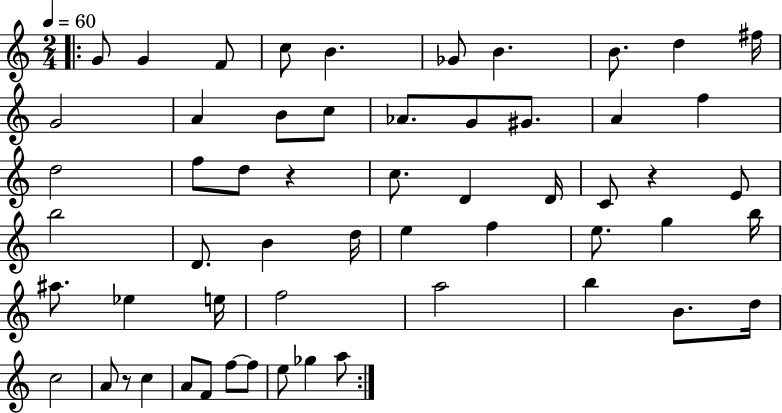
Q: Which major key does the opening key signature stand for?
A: C major